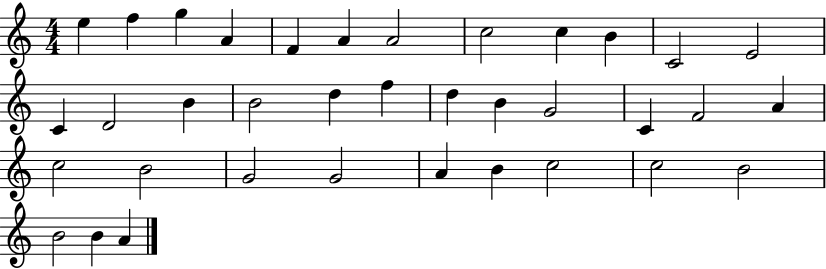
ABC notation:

X:1
T:
M:4/4
L:1/8
K:C
e2 f2 g2 A2 | F2 A2 A4 | c4 c2 B2 | C4 E4 |
C2 D4 B2 | B4 d2 f2 | d2 B2 G4 | C2 F4 A2 |
c4 B4 | G4 G4 | A2 B2 c4 | c4 B4 |
B4 B2 A2 |]